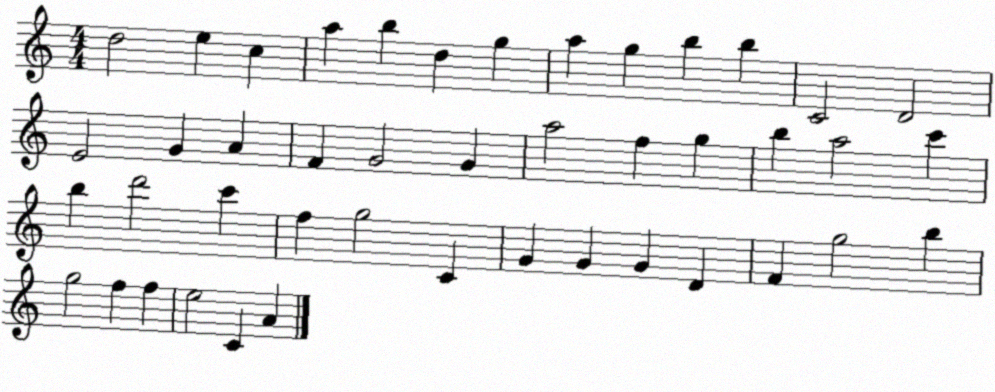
X:1
T:
M:4/4
L:1/8
K:C
d4 e2 c2 | a2 b2 d2 g2 | a2 g2 b2 b2 | C4 D4 |
E4 G2 A2 | F2 G4 G2 | a4 f2 g2 | b2 a4 c'2 |
b2 d'4 c'2 | f2 g4 C2 | G2 G2 G2 D2 | F2 g4 b2 |
g4 f2 f2 | e4 C2 A2 |]